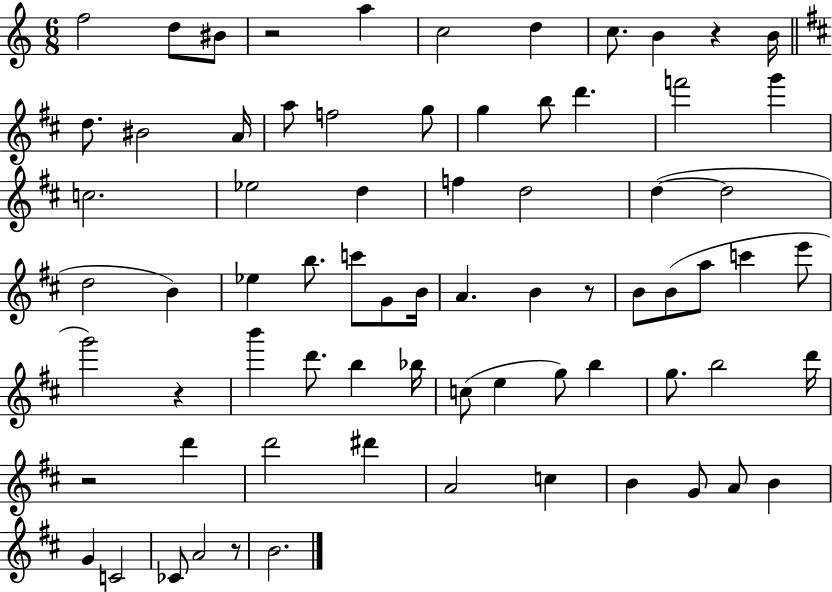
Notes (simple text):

F5/h D5/e B#4/e R/h A5/q C5/h D5/q C5/e. B4/q R/q B4/s D5/e. B#4/h A4/s A5/e F5/h G5/e G5/q B5/e D6/q. F6/h G6/q C5/h. Eb5/h D5/q F5/q D5/h D5/q D5/h D5/h B4/q Eb5/q B5/e. C6/e G4/e B4/s A4/q. B4/q R/e B4/e B4/e A5/e C6/q E6/e G6/h R/q B6/q D6/e. B5/q Bb5/s C5/e E5/q G5/e B5/q G5/e. B5/h D6/s R/h D6/q D6/h D#6/q A4/h C5/q B4/q G4/e A4/e B4/q G4/q C4/h Cb4/e A4/h R/e B4/h.